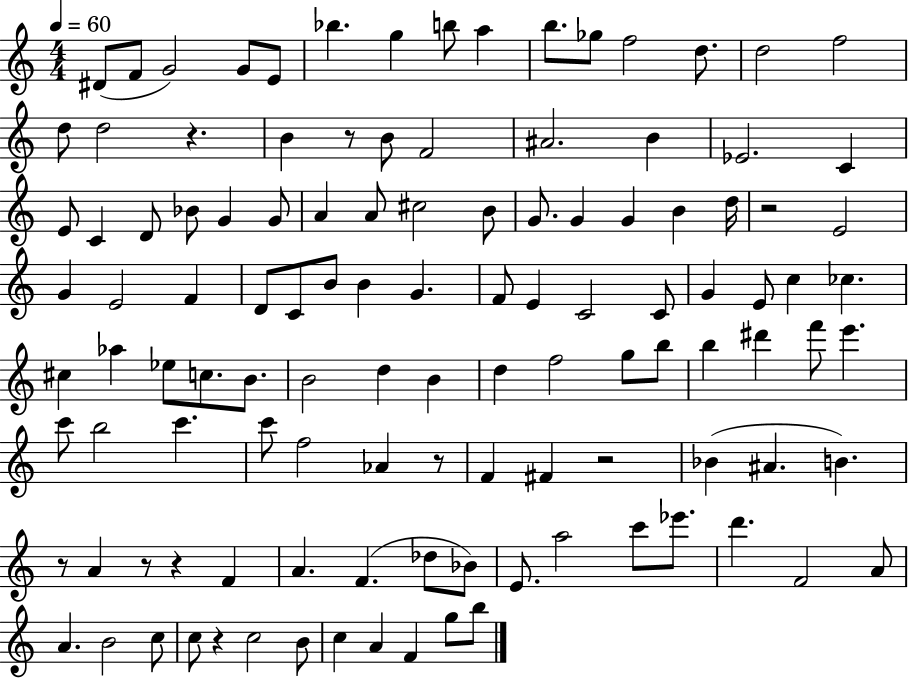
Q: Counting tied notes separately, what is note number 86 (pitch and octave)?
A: A4